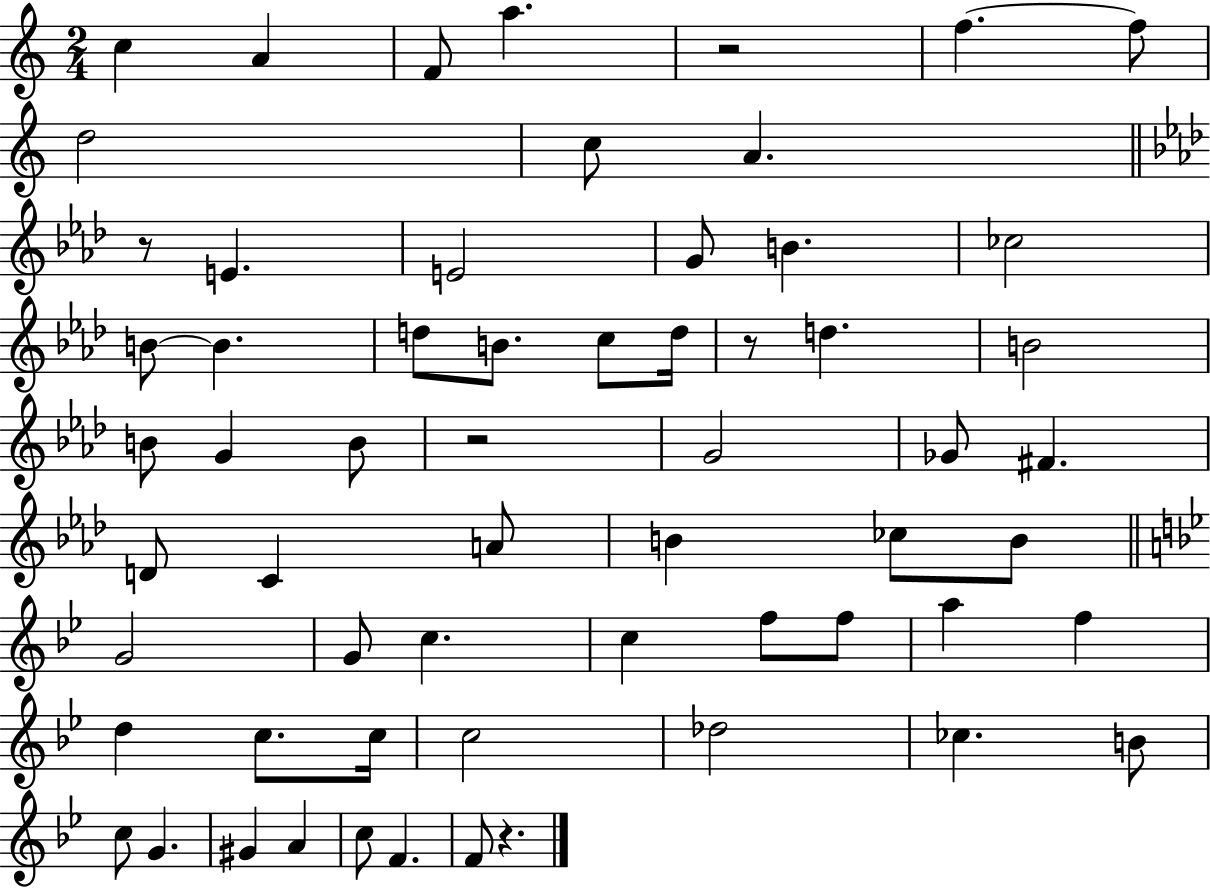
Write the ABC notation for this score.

X:1
T:
M:2/4
L:1/8
K:C
c2 A2 | F a3 | z4 | f3- f |
d4 | c A3 ||
K:Ab
z =E3 | =E4 | G =B3 | _c4 |
=B- =B3 | =d =B3/2 c =d/2 | z =d3 | =B4 |
=B G2 =B | z4 | G4 | _G ^F3 |
=D C2 =A | =B2 _c =B ||
K:Bb
G4 | G c3 | c2 f f | a2 f2 |
d2 c3/2 c/2 | c4 | _d4 | _c3 =B |
c G3 | ^G2 A2 | c F3 | F z3 |]